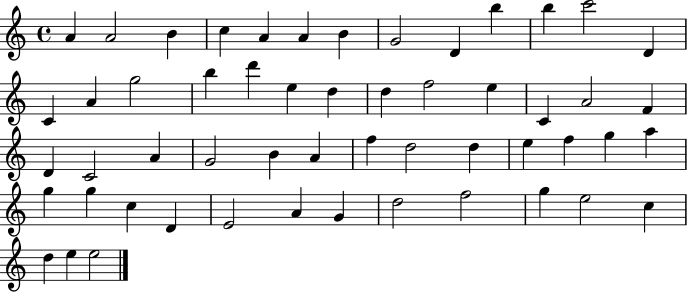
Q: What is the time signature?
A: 4/4